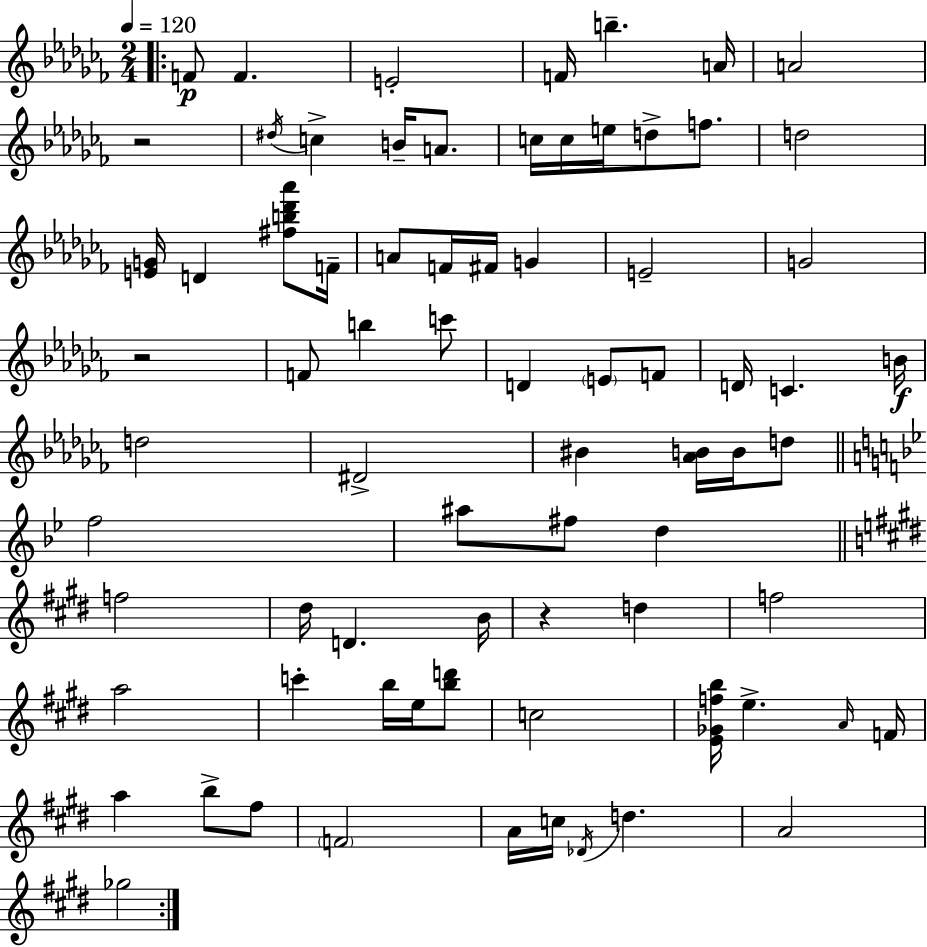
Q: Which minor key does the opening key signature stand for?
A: Ab minor